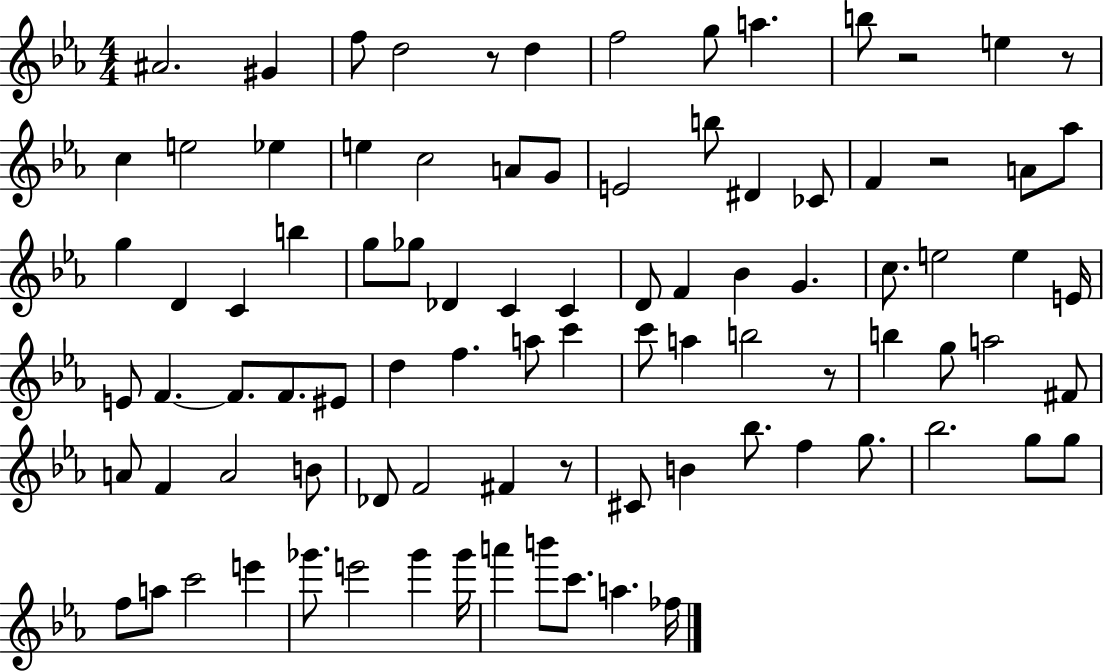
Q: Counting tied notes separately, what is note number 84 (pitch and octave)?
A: A5